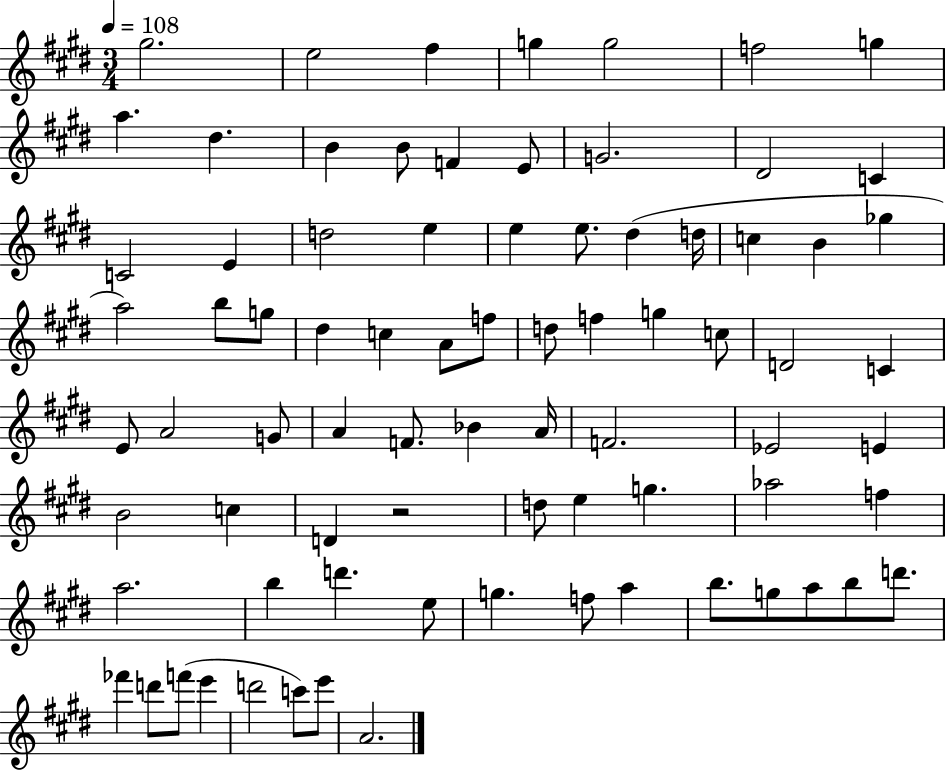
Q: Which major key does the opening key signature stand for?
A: E major